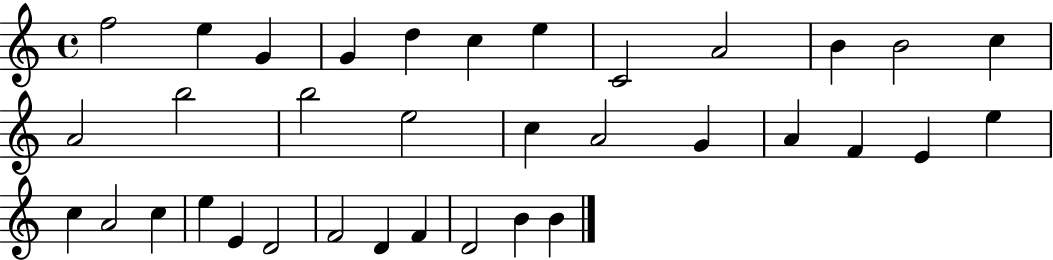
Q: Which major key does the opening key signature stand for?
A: C major